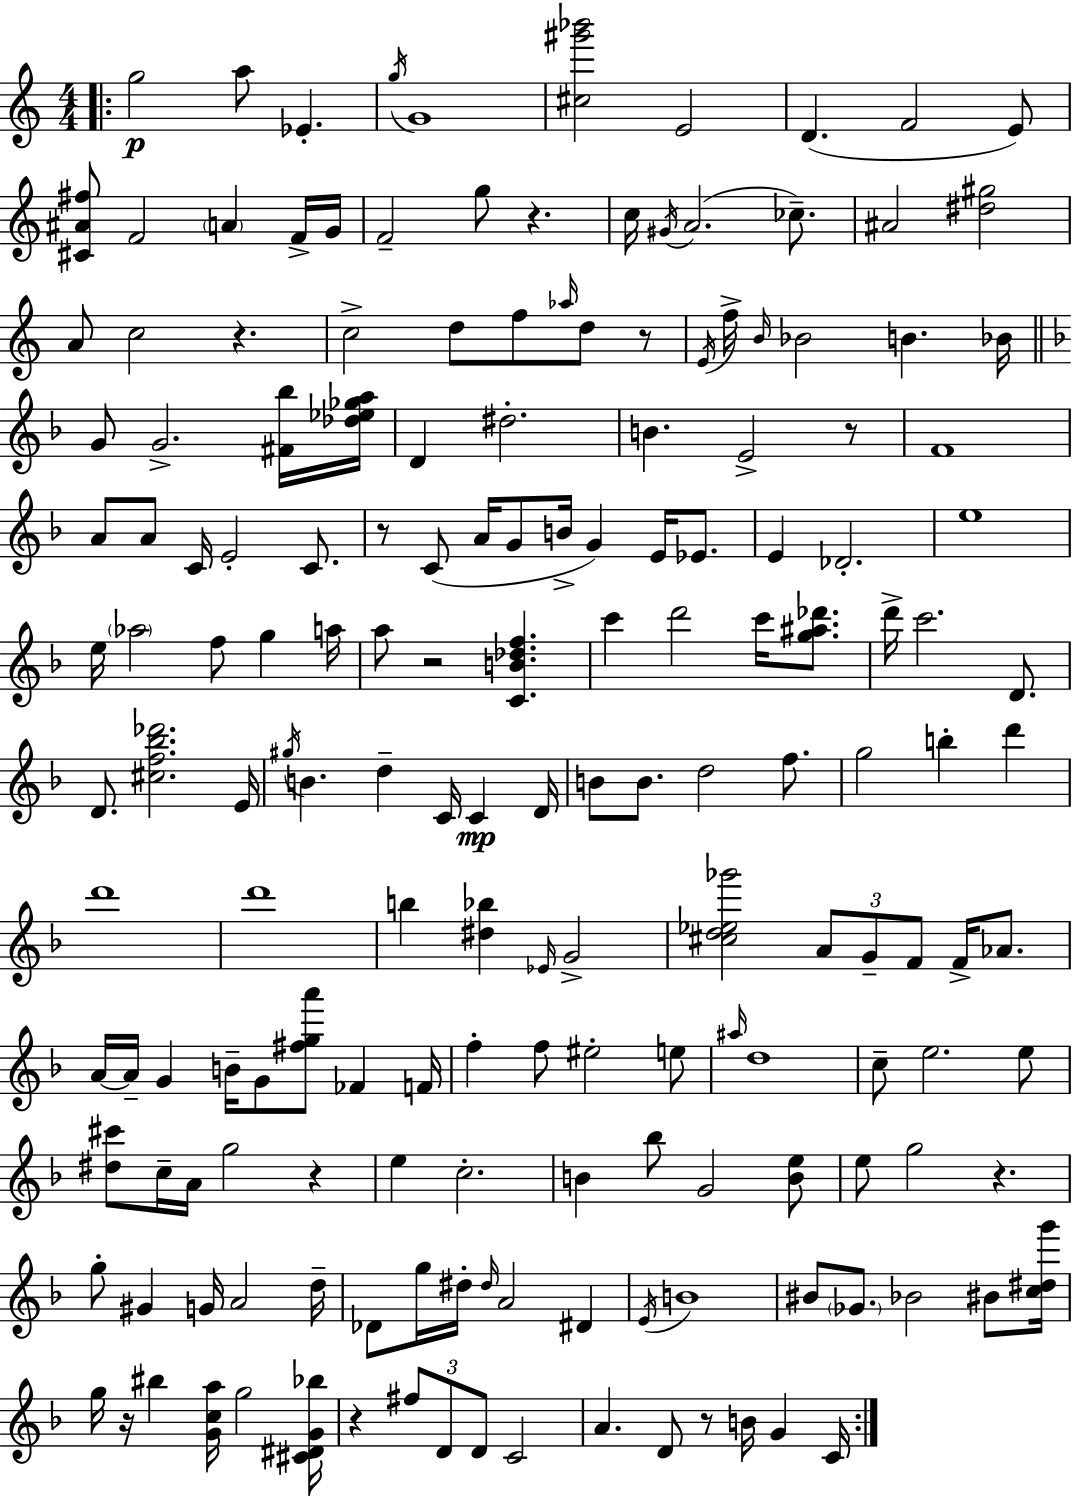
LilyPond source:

{
  \clef treble
  \numericTimeSignature
  \time 4/4
  \key c \major
  \repeat volta 2 { \bar ".|:" g''2\p a''8 ees'4.-. | \acciaccatura { g''16 } g'1 | <cis'' gis''' bes'''>2 e'2 | d'4.( f'2 e'8) | \break <cis' ais' fis''>8 f'2 \parenthesize a'4 f'16-> g'16 | f'2-- g''8 r4. | c''16 \acciaccatura { gis'16 }( a'2. ces''8.--) | ais'2 <dis'' gis''>2 | \break a'8 c''2 r4. | c''2-> d''8 f''8 \grace { aes''16 } d''8 r8 | \acciaccatura { e'16 } f''16-> \grace { b'16 } bes'2 b'4. bes'16 | \bar "||" \break \key f \major g'8 g'2.-> <fis' bes''>16 <des'' ees'' ges'' a''>16 | d'4 dis''2.-. | b'4. e'2-> r8 | f'1 | \break a'8 a'8 c'16 e'2-. c'8. | r8 c'8( a'16 g'8 b'16-> g'4) e'16 ees'8. | e'4 des'2.-. | e''1 | \break e''16 \parenthesize aes''2 f''8 g''4 a''16 | a''8 r2 <c' b' des'' f''>4. | c'''4 d'''2 c'''16 <g'' ais'' des'''>8. | d'''16-> c'''2. d'8. | \break d'8. <cis'' f'' bes'' des'''>2. e'16 | \acciaccatura { gis''16 } b'4. d''4-- c'16 c'4\mp d'16 | b'8 b'8. d''2 f''8. | g''2 b''4-. d'''4 | \break d'''1 | d'''1 | b''4 <dis'' bes''>4 \grace { ees'16 } g'2-> | <cis'' d'' ees'' ges'''>2 \tuplet 3/2 { a'8 g'8-- f'8 } f'16-> aes'8. | \break a'16~ a'16-- g'4 b'16-- g'8 <fis'' g'' a'''>8 fes'4 f'16 | f''4-. f''8 eis''2-. e''8 | \grace { ais''16 } d''1 | c''8-- e''2. e''8 | \break <dis'' cis'''>8 c''16-- a'16 g''2 r4 | e''4 c''2.-. | b'4 bes''8 g'2 <b' e''>8 | e''8 g''2 r4. | \break g''8-. gis'4 g'16 a'2 d''16-- | des'8 g''16 dis''16-. \grace { dis''16 } a'2 dis'4 | \acciaccatura { e'16 } b'1 | bis'8 \parenthesize ges'8. bes'2 bis'8 <c'' dis'' g'''>16 | \break g''16 r16 bis''4 <g' c'' a''>16 g''2 <cis' dis' g' bes''>16 | r4 \tuplet 3/2 { fis''8 d'8 d'8 } c'2 | a'4. d'8 r8 b'16 g'4 c'16 | }
}